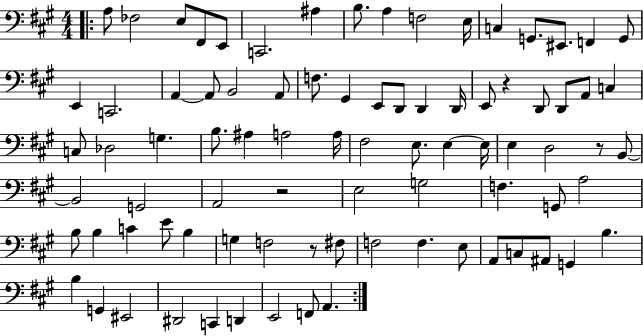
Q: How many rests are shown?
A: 4